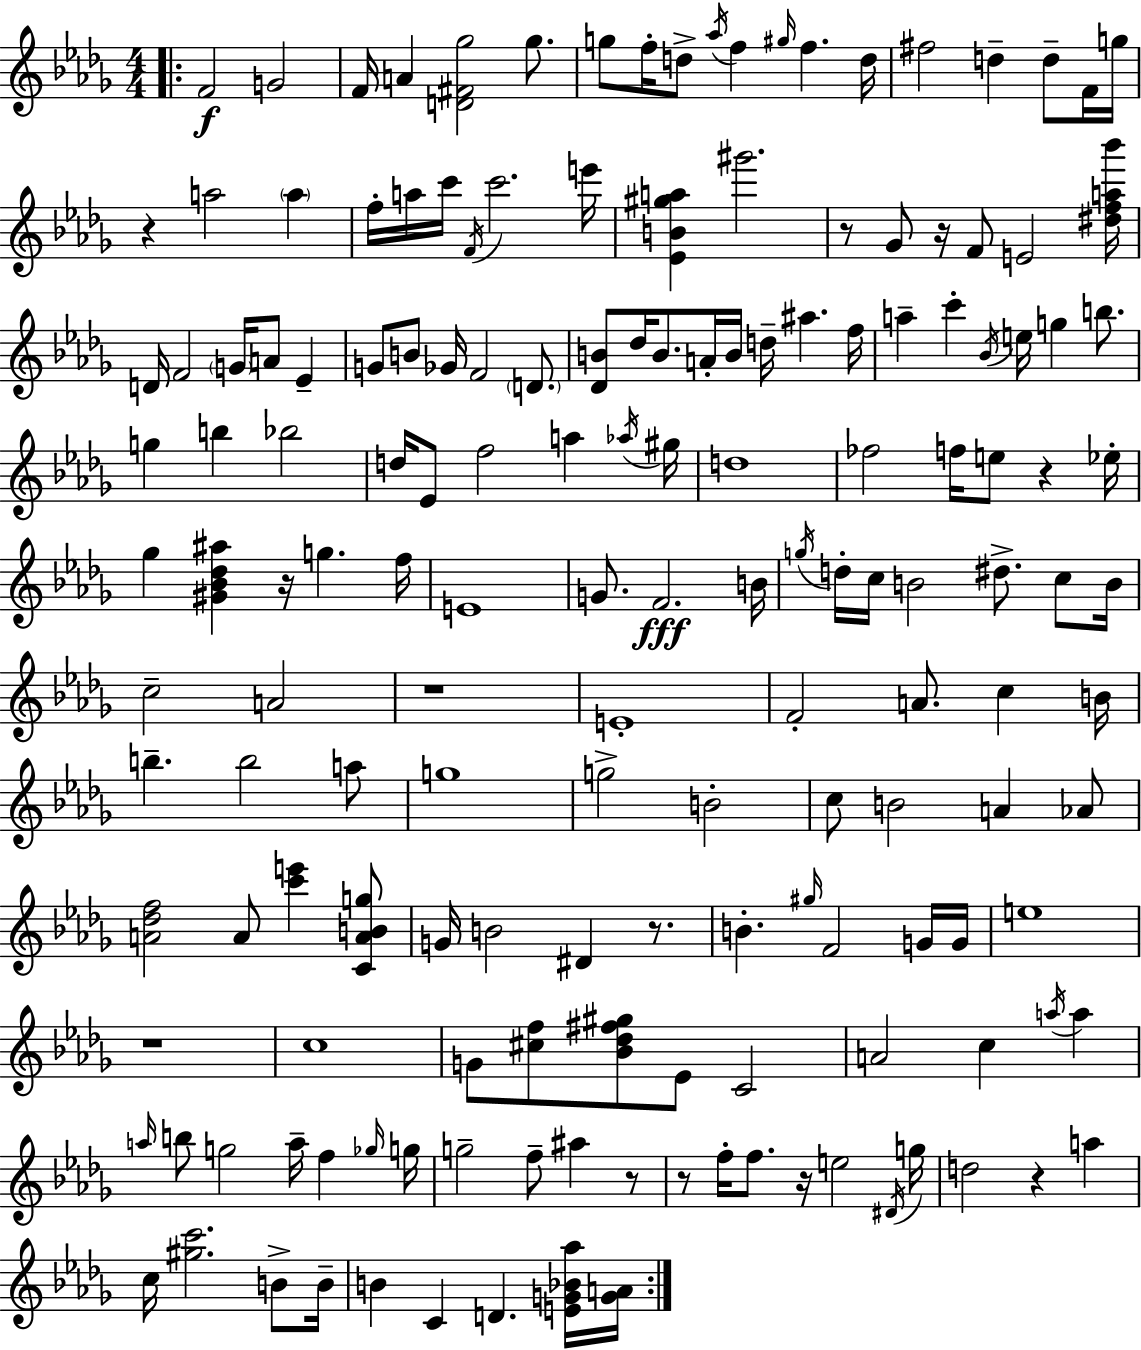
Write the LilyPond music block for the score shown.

{
  \clef treble
  \numericTimeSignature
  \time 4/4
  \key bes \minor
  \repeat volta 2 { \bar ".|:" f'2\f g'2 | f'16 a'4 <d' fis' ges''>2 ges''8. | g''8 f''16-. d''8-> \acciaccatura { aes''16 } f''4 \grace { gis''16 } f''4. d''16 | fis''2 d''4-- d''8-- f'16 g''16 | \break r4 a''2 \parenthesize a''4 | f''16-. a''16 c'''16 \acciaccatura { f'16 } c'''2. e'''16 | <ees' b' gis'' a''>4 gis'''2. | r8 ges'8 r16 f'8 e'2 <dis'' f'' a'' bes'''>16 | \break d'16 f'2 \parenthesize g'16 a'8 ees'4-- | g'8 b'8 ges'16 f'2 \parenthesize d'8. | <des' b'>8 des''16 b'8. a'16-. b'16 d''16-- ais''4. f''16 | a''4-- c'''4-. \acciaccatura { bes'16 } e''16 g''4 b''8. | \break g''4 b''4 bes''2 | d''16 ees'8 f''2 a''4 \acciaccatura { aes''16 } gis''16 | d''1 | fes''2 f''16 e''8 r4 ees''16-. | \break ges''4 <gis' bes' des'' ais''>4 r16 g''4. f''16 | e'1 | g'8. f'2.\fff b'16 | \acciaccatura { g''16 } d''16-. c''16 b'2 dis''8.-> c''8 b'16 | \break c''2-- a'2 | r1 | e'1-. | f'2-. a'8. c''4 b'16 | \break b''4.-- b''2 a''8 | g''1 | g''2-> b'2-. | c''8 b'2 a'4 aes'8 | \break <a' des'' f''>2 a'8 <c''' e'''>4 <c' a' b' g''>8 | g'16 b'2 dis'4 r8. | b'4.-. \grace { gis''16 } f'2 g'16 g'16 | e''1 | \break r1 | c''1 | g'8 <cis'' f''>8 <bes' des'' fis'' gis''>8 ees'8 c'2 | a'2 c''4 \acciaccatura { a''16 } a''4 | \break \grace { a''16 } b''8 g''2 a''16-- f''4 \grace { ges''16 } g''16 | g''2-- f''8-- ais''4 r8 | r8 f''16-. f''8. r16 e''2 \acciaccatura { dis'16 } g''16 | d''2 r4 a''4 | \break c''16 <gis'' c'''>2. b'8-> b'16-- | b'4 c'4 d'4. <e' g' bes' aes''>16 <g' a'>16 | }
}